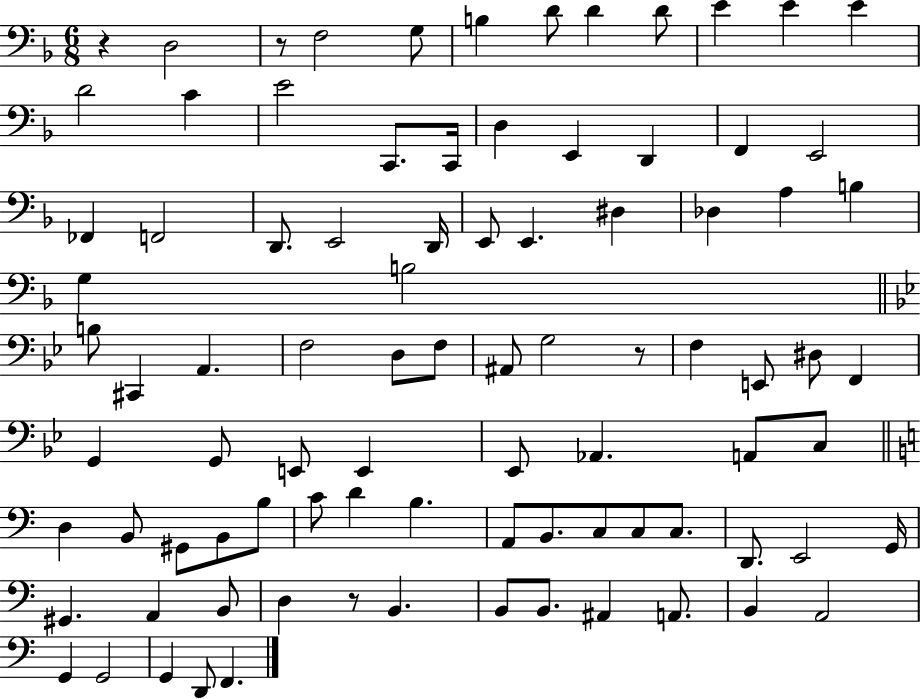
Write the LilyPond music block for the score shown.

{
  \clef bass
  \numericTimeSignature
  \time 6/8
  \key f \major
  r4 d2 | r8 f2 g8 | b4 d'8 d'4 d'8 | e'4 e'4 e'4 | \break d'2 c'4 | e'2 c,8. c,16 | d4 e,4 d,4 | f,4 e,2 | \break fes,4 f,2 | d,8. e,2 d,16 | e,8 e,4. dis4 | des4 a4 b4 | \break g4 b2 | \bar "||" \break \key bes \major b8 cis,4 a,4. | f2 d8 f8 | ais,8 g2 r8 | f4 e,8 dis8 f,4 | \break g,4 g,8 e,8 e,4 | ees,8 aes,4. a,8 c8 | \bar "||" \break \key a \minor d4 b,8 gis,8 b,8 b8 | c'8 d'4 b4. | a,8 b,8. c8 c8 c8. | d,8. e,2 g,16 | \break gis,4. a,4 b,8 | d4 r8 b,4. | b,8 b,8. ais,4 a,8. | b,4 a,2 | \break g,4 g,2 | g,4 d,8 f,4. | \bar "|."
}